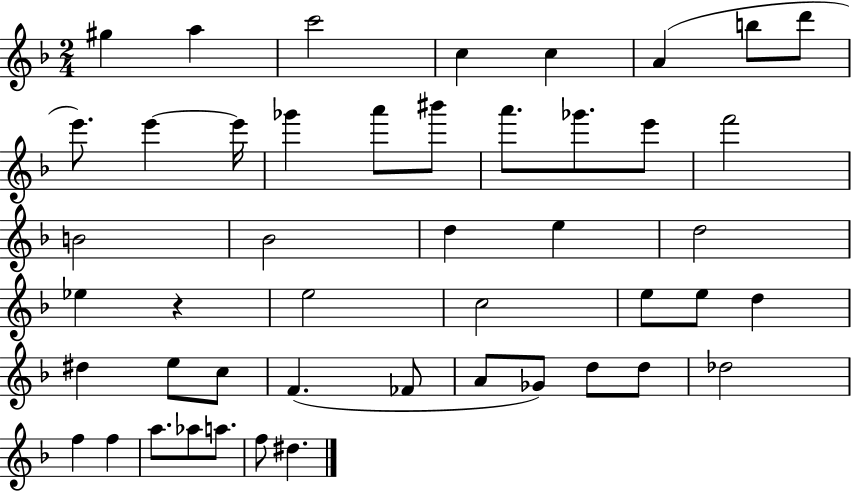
G#5/q A5/q C6/h C5/q C5/q A4/q B5/e D6/e E6/e. E6/q E6/s Gb6/q A6/e B#6/e A6/e. Gb6/e. E6/e F6/h B4/h Bb4/h D5/q E5/q D5/h Eb5/q R/q E5/h C5/h E5/e E5/e D5/q D#5/q E5/e C5/e F4/q. Fb4/e A4/e Gb4/e D5/e D5/e Db5/h F5/q F5/q A5/e. Ab5/e A5/e. F5/e D#5/q.